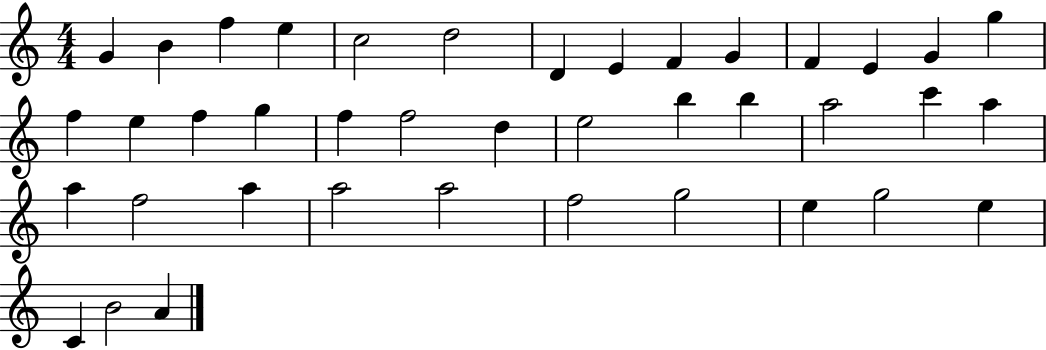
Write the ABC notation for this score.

X:1
T:
M:4/4
L:1/8
K:C
G2 B2 f2 e2 | c4 d4 | D2 E2 F2 G2 | F2 E2 G2 g2 |
f2 e2 f2 g2 | f2 f4 d2 | e4 b2 b2 | a4 c'2 a2 |
a2 f4 a2 | a4 a4 | f4 g4 | e2 g4 e2 |
C2 B4 A2 |]